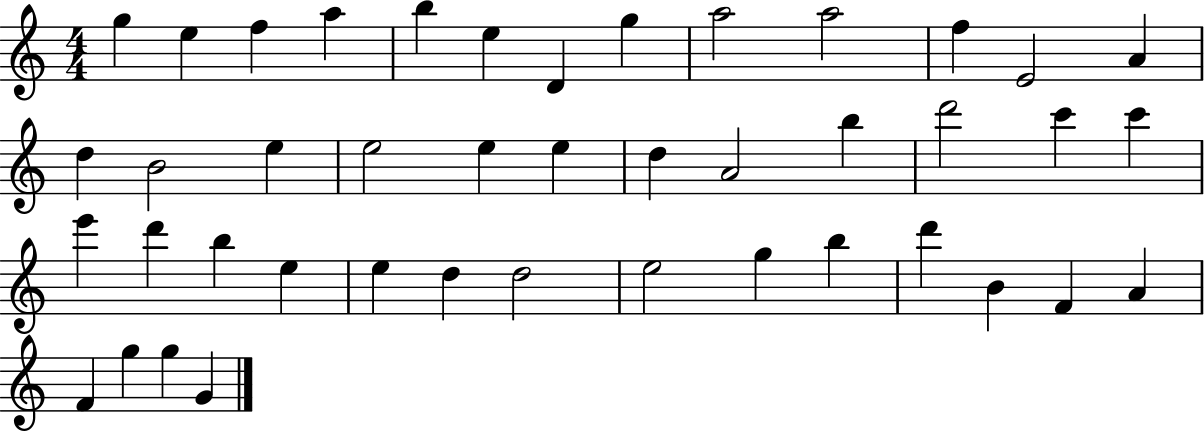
{
  \clef treble
  \numericTimeSignature
  \time 4/4
  \key c \major
  g''4 e''4 f''4 a''4 | b''4 e''4 d'4 g''4 | a''2 a''2 | f''4 e'2 a'4 | \break d''4 b'2 e''4 | e''2 e''4 e''4 | d''4 a'2 b''4 | d'''2 c'''4 c'''4 | \break e'''4 d'''4 b''4 e''4 | e''4 d''4 d''2 | e''2 g''4 b''4 | d'''4 b'4 f'4 a'4 | \break f'4 g''4 g''4 g'4 | \bar "|."
}